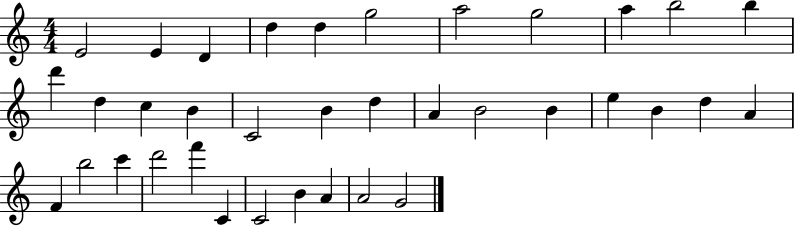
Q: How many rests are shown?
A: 0